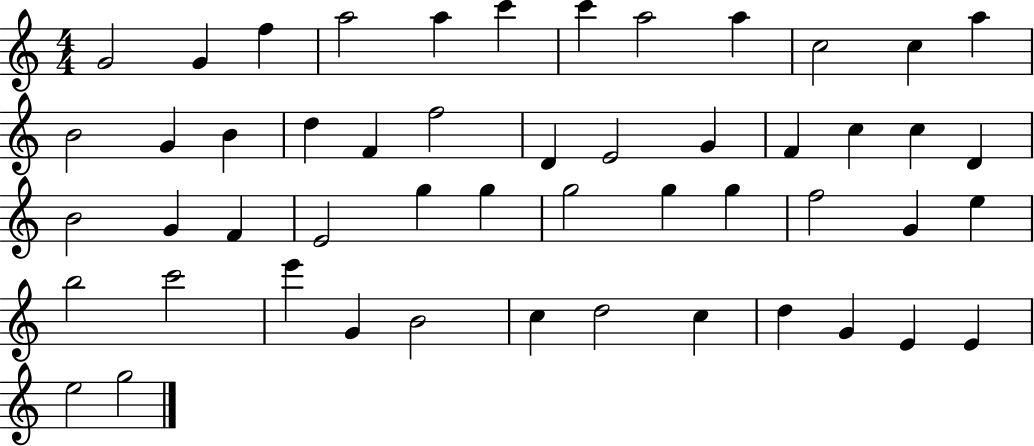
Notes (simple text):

G4/h G4/q F5/q A5/h A5/q C6/q C6/q A5/h A5/q C5/h C5/q A5/q B4/h G4/q B4/q D5/q F4/q F5/h D4/q E4/h G4/q F4/q C5/q C5/q D4/q B4/h G4/q F4/q E4/h G5/q G5/q G5/h G5/q G5/q F5/h G4/q E5/q B5/h C6/h E6/q G4/q B4/h C5/q D5/h C5/q D5/q G4/q E4/q E4/q E5/h G5/h